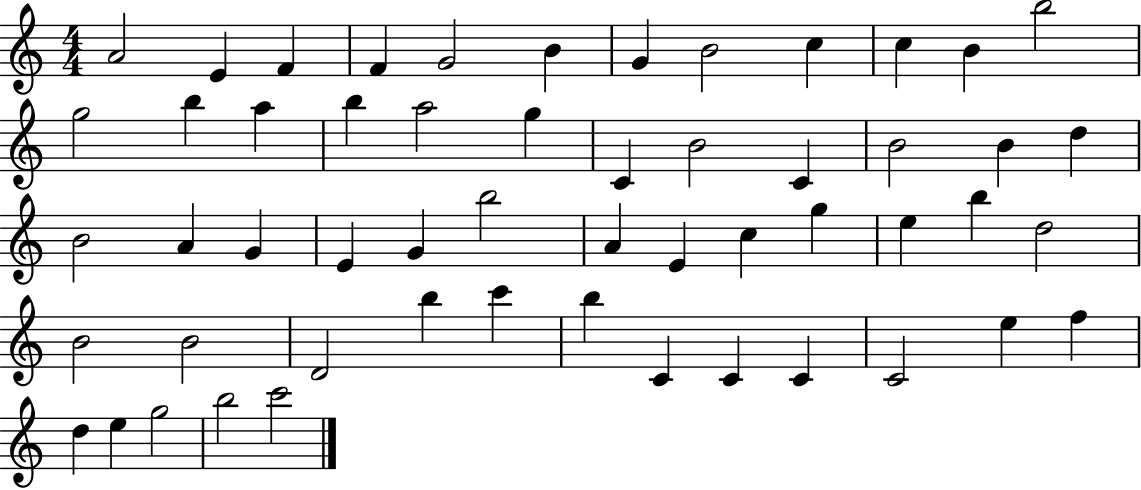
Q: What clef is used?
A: treble